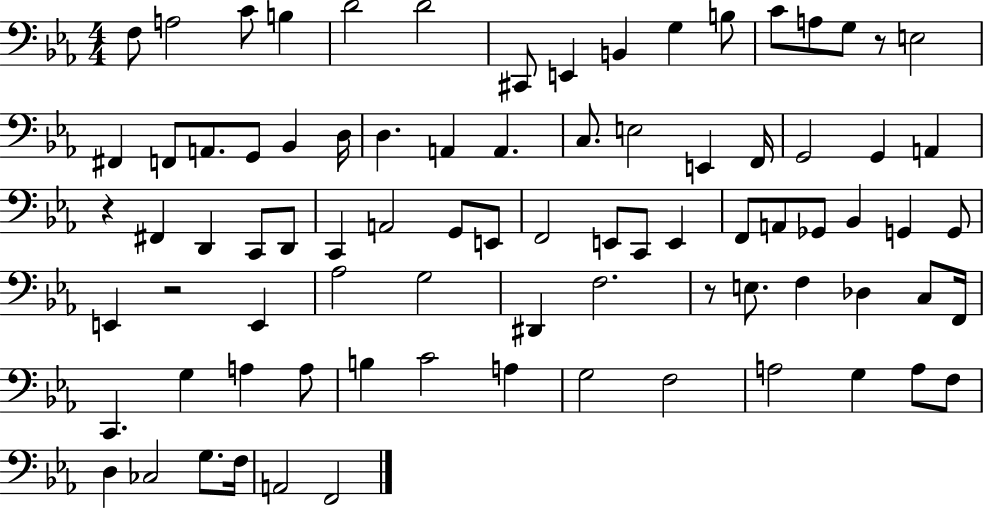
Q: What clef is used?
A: bass